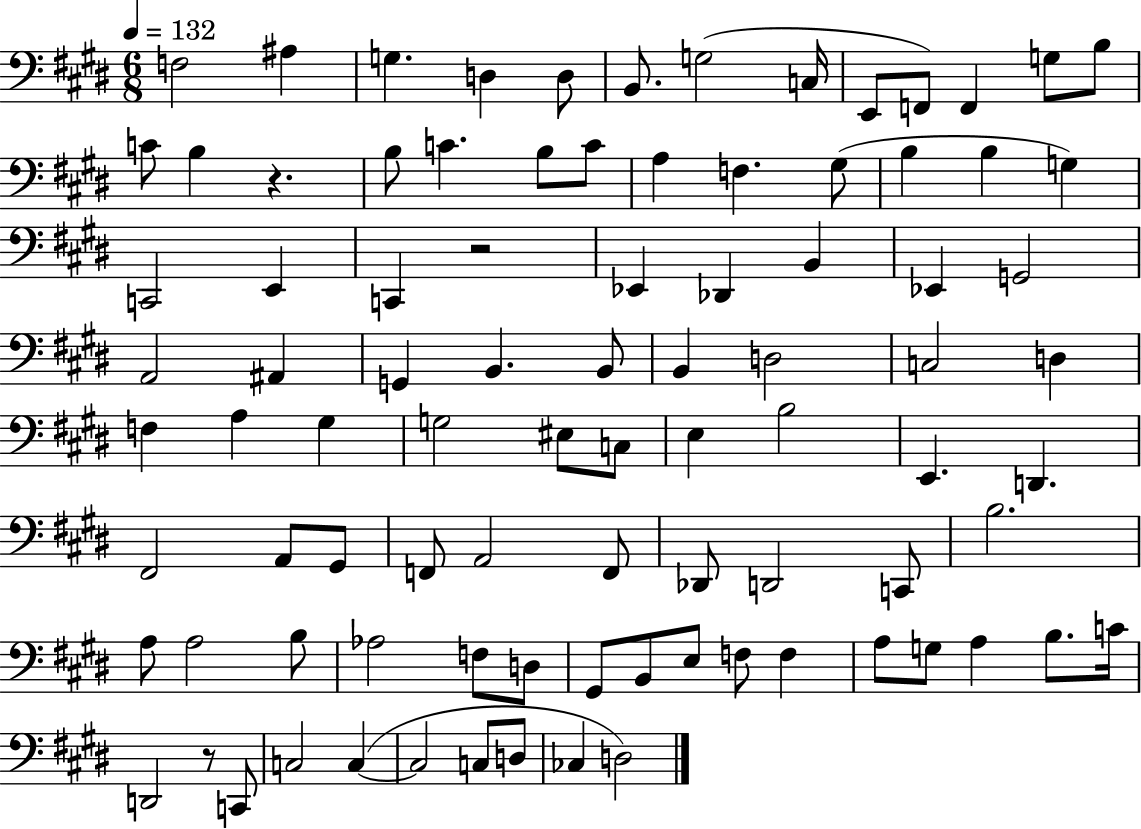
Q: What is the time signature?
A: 6/8